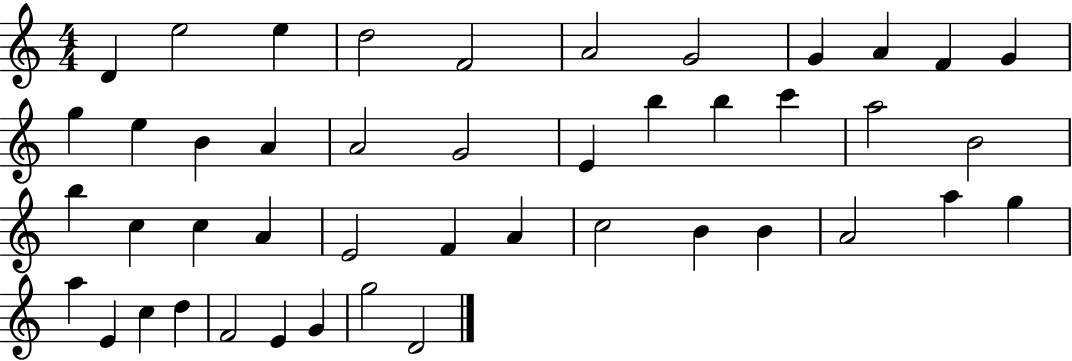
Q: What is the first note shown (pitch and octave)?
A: D4